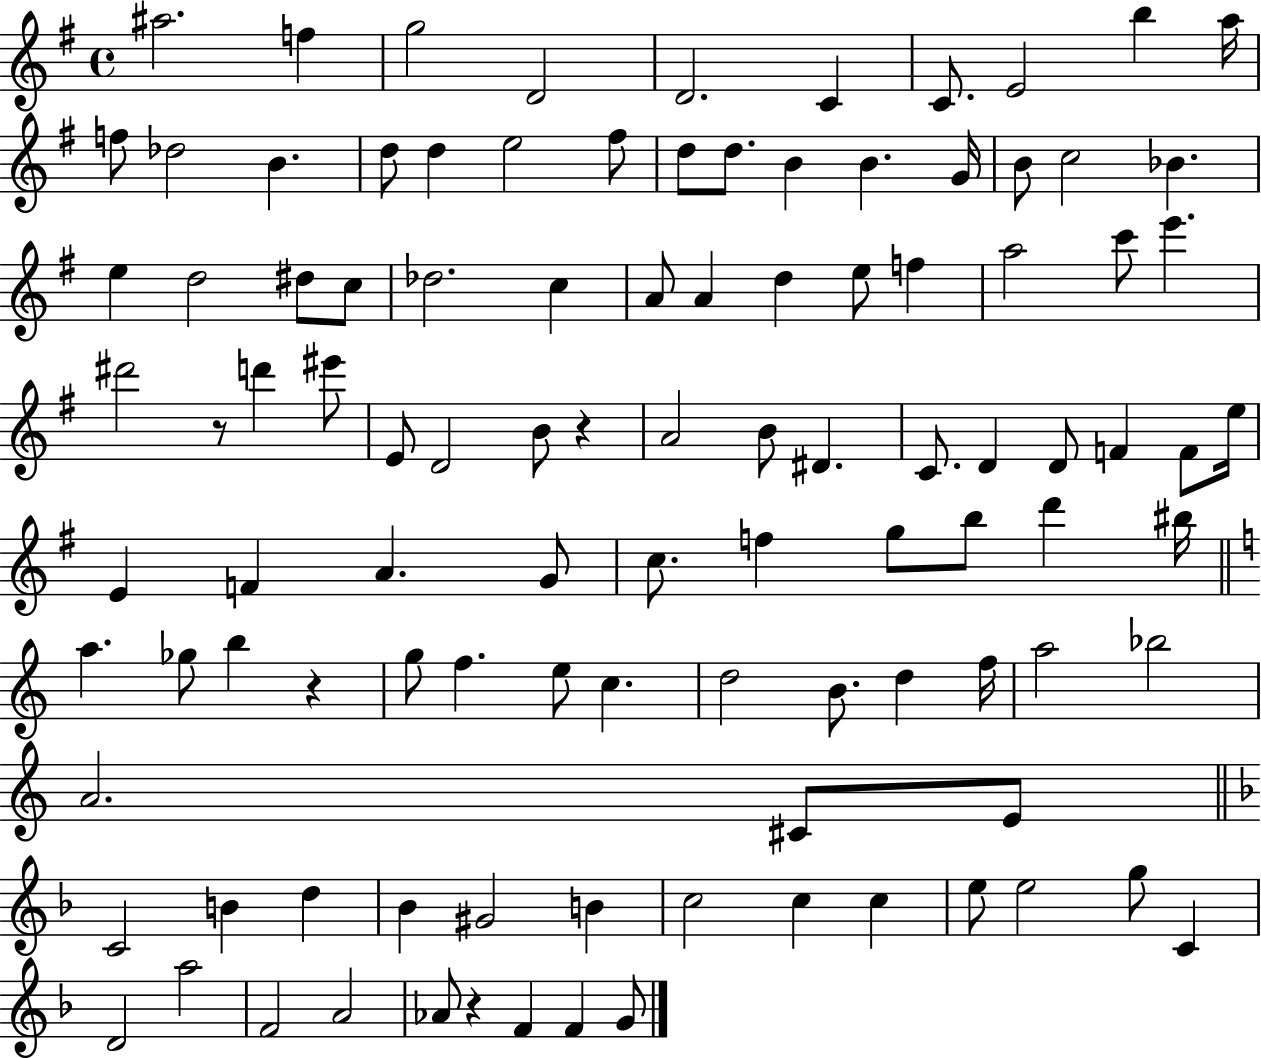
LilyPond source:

{
  \clef treble
  \time 4/4
  \defaultTimeSignature
  \key g \major
  ais''2. f''4 | g''2 d'2 | d'2. c'4 | c'8. e'2 b''4 a''16 | \break f''8 des''2 b'4. | d''8 d''4 e''2 fis''8 | d''8 d''8. b'4 b'4. g'16 | b'8 c''2 bes'4. | \break e''4 d''2 dis''8 c''8 | des''2. c''4 | a'8 a'4 d''4 e''8 f''4 | a''2 c'''8 e'''4. | \break dis'''2 r8 d'''4 eis'''8 | e'8 d'2 b'8 r4 | a'2 b'8 dis'4. | c'8. d'4 d'8 f'4 f'8 e''16 | \break e'4 f'4 a'4. g'8 | c''8. f''4 g''8 b''8 d'''4 bis''16 | \bar "||" \break \key c \major a''4. ges''8 b''4 r4 | g''8 f''4. e''8 c''4. | d''2 b'8. d''4 f''16 | a''2 bes''2 | \break a'2. cis'8 e'8 | \bar "||" \break \key f \major c'2 b'4 d''4 | bes'4 gis'2 b'4 | c''2 c''4 c''4 | e''8 e''2 g''8 c'4 | \break d'2 a''2 | f'2 a'2 | aes'8 r4 f'4 f'4 g'8 | \bar "|."
}